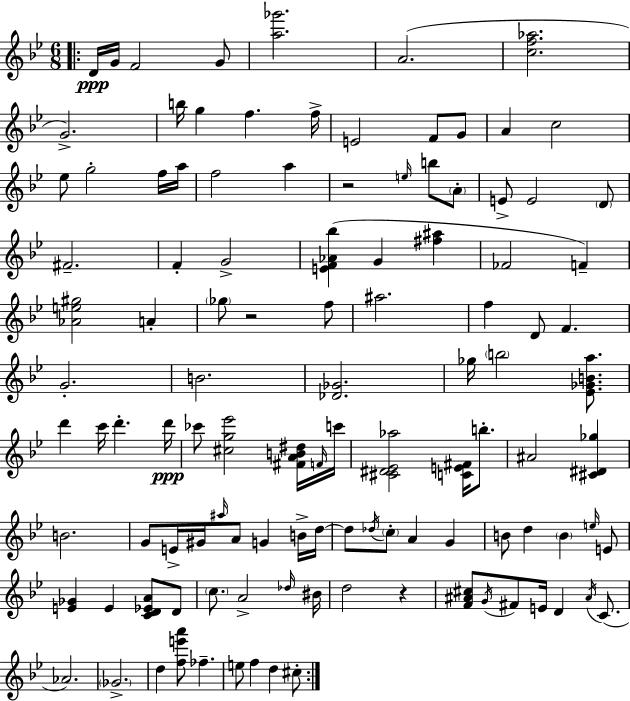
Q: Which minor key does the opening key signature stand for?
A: G minor